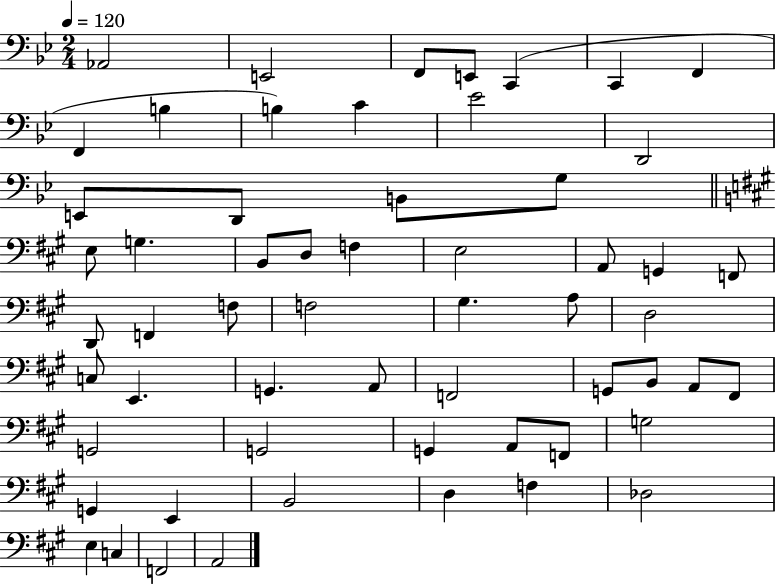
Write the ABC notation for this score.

X:1
T:
M:2/4
L:1/8
Q:1/4=120
K:Bb clef=bass
_A,,4 | =E,,4 | F,, =E,, (C,,2 | C,,2 F,,2 |
F,,2 =B,2 | =B,2) C2 | E4 | D,,4 |
=E,, D,, =B,, G, ||
K:A clef=bass
E, =G,3 | B,, D, =F,2 | E,4 | A,, =G,,2 =F,, |
D,, =F,,2 =F, | =F,4 | G,3 A, | D,4 |
=C, E,,3 | =G,,3 A,, | =F,,4 | =G,, B,, A,, F,, |
=G,,4 | =G,,4 | =G,,2 A,, =F,, | =G,4 |
=G,,2 E,,2 | B,,4 | D,2 =F,2 | _D,4 |
E,2 =C,2 | =F,,4 | A,,4 |]